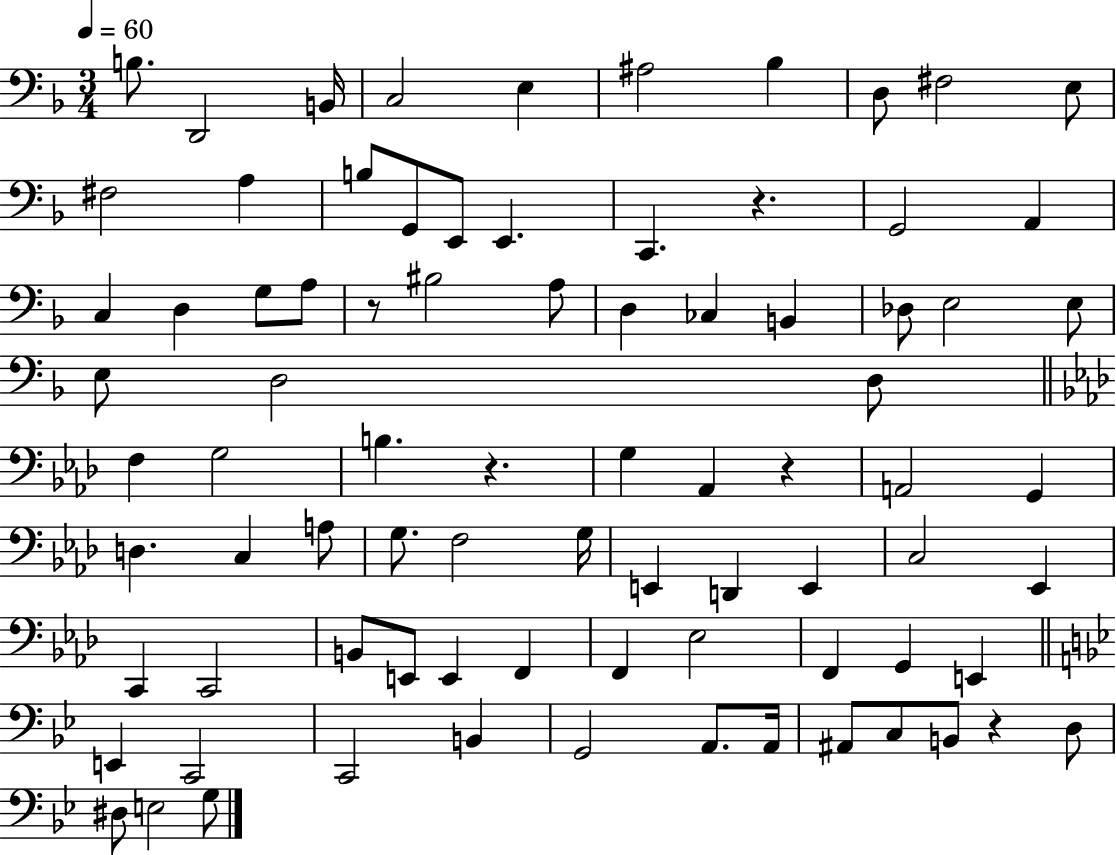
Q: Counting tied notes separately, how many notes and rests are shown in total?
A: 82